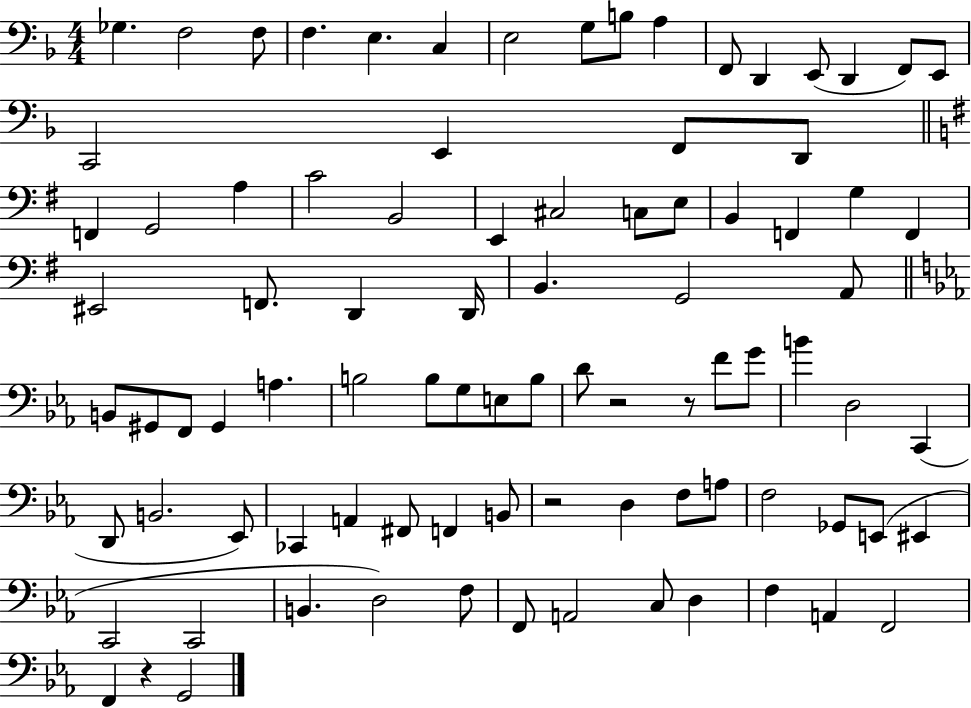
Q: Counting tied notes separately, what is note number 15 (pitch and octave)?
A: F2